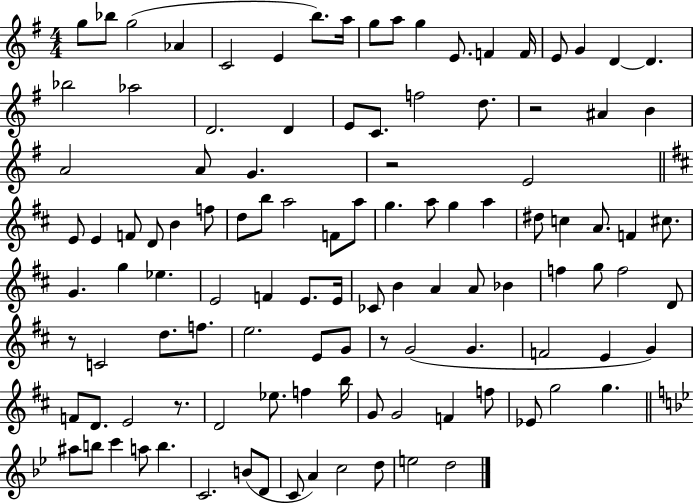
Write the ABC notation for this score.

X:1
T:
M:4/4
L:1/8
K:G
g _b (g4 _A2 | C4 E2 b3/2) a/2 | g a g2 E3/2 =F2 =F/2 | E G2 D2- D3 |
_b4 _a4 | D6 D2 | E C3/2 =f4 d3/2 | z4 ^A2 B2 |
A4 A G3 | z4 E4 ||
K:D
E E2 =F D B2 =f | d b a4 =F a | g3 a g2 a2 | ^d =c2 A3/2 =F2 ^c3/2 |
G3 g2 _e3 | E4 =F2 E3/2 E/2 | _C B2 A2 A _B2 | =f2 g =f4 D |
z =C4 d3/2 =f3/2 | e6 E G | z (G4 G3 | =F4 E2 G2) |
=F D3/2 E4 z3/2 | D4 _e3/2 =f2 b/2 | G G4 =F2 =f | _E g4 g3 ||
K:Gm
^a =b c'2 =a =b3 | C6 (=B D | C A2) c4 d | =e4 d4 |]